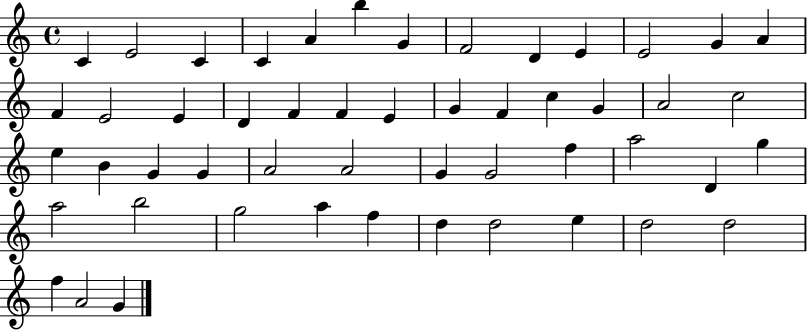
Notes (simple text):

C4/q E4/h C4/q C4/q A4/q B5/q G4/q F4/h D4/q E4/q E4/h G4/q A4/q F4/q E4/h E4/q D4/q F4/q F4/q E4/q G4/q F4/q C5/q G4/q A4/h C5/h E5/q B4/q G4/q G4/q A4/h A4/h G4/q G4/h F5/q A5/h D4/q G5/q A5/h B5/h G5/h A5/q F5/q D5/q D5/h E5/q D5/h D5/h F5/q A4/h G4/q